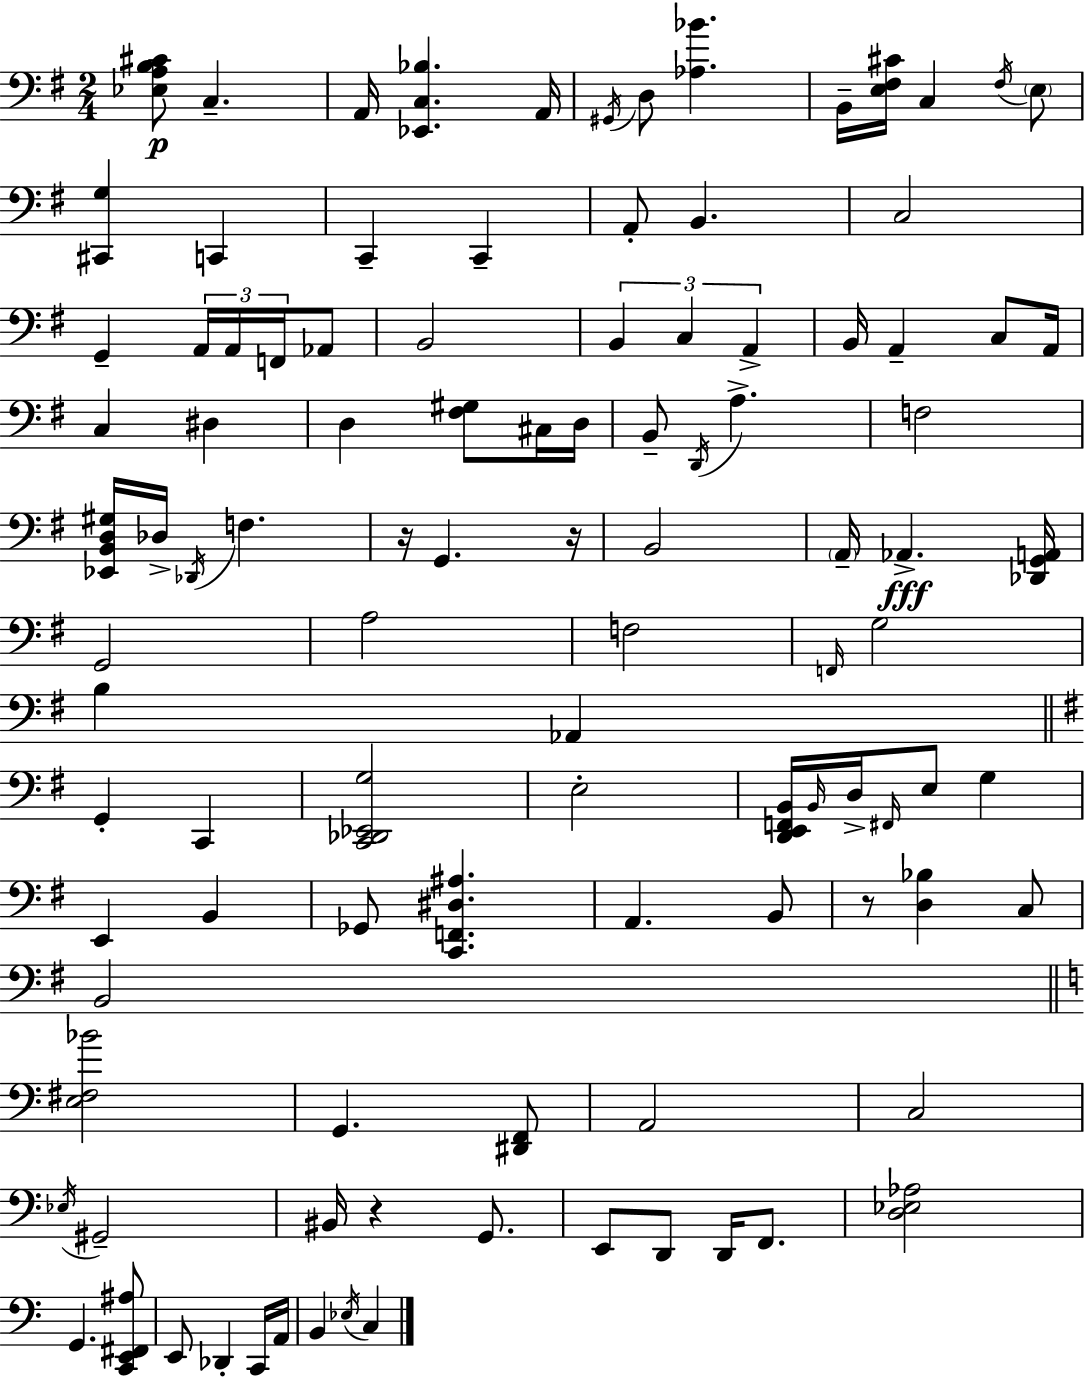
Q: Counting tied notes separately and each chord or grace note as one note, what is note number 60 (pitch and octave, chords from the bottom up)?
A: G2